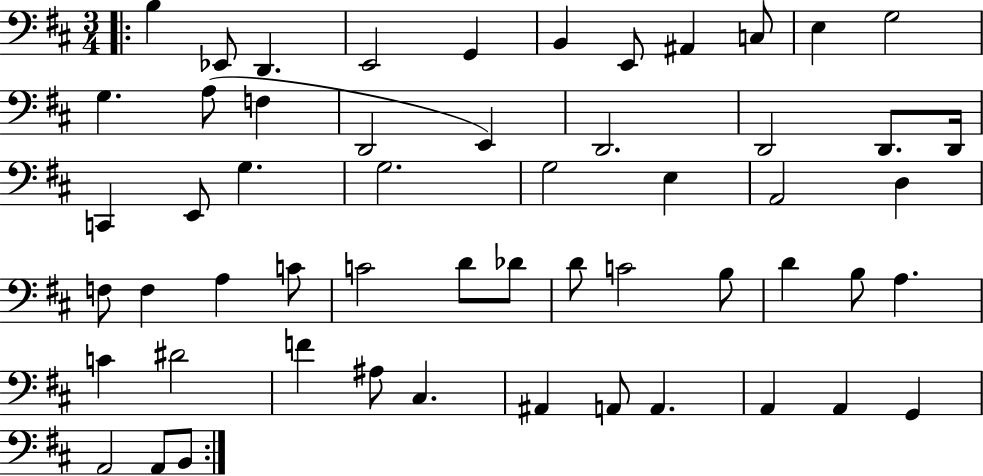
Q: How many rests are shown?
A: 0